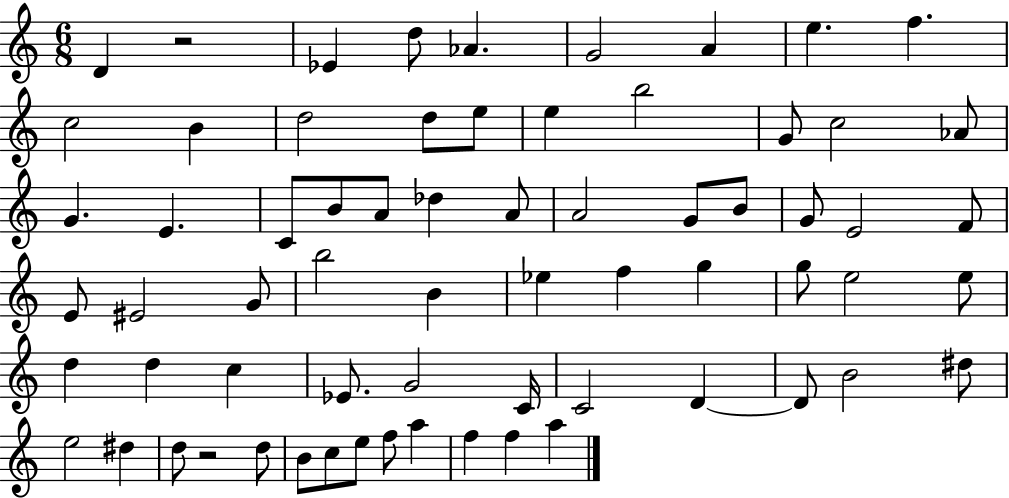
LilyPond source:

{
  \clef treble
  \numericTimeSignature
  \time 6/8
  \key c \major
  d'4 r2 | ees'4 d''8 aes'4. | g'2 a'4 | e''4. f''4. | \break c''2 b'4 | d''2 d''8 e''8 | e''4 b''2 | g'8 c''2 aes'8 | \break g'4. e'4. | c'8 b'8 a'8 des''4 a'8 | a'2 g'8 b'8 | g'8 e'2 f'8 | \break e'8 eis'2 g'8 | b''2 b'4 | ees''4 f''4 g''4 | g''8 e''2 e''8 | \break d''4 d''4 c''4 | ees'8. g'2 c'16 | c'2 d'4~ | d'8 b'2 dis''8 | \break e''2 dis''4 | d''8 r2 d''8 | b'8 c''8 e''8 f''8 a''4 | f''4 f''4 a''4 | \break \bar "|."
}